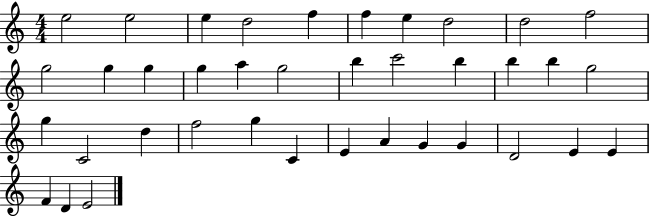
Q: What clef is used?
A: treble